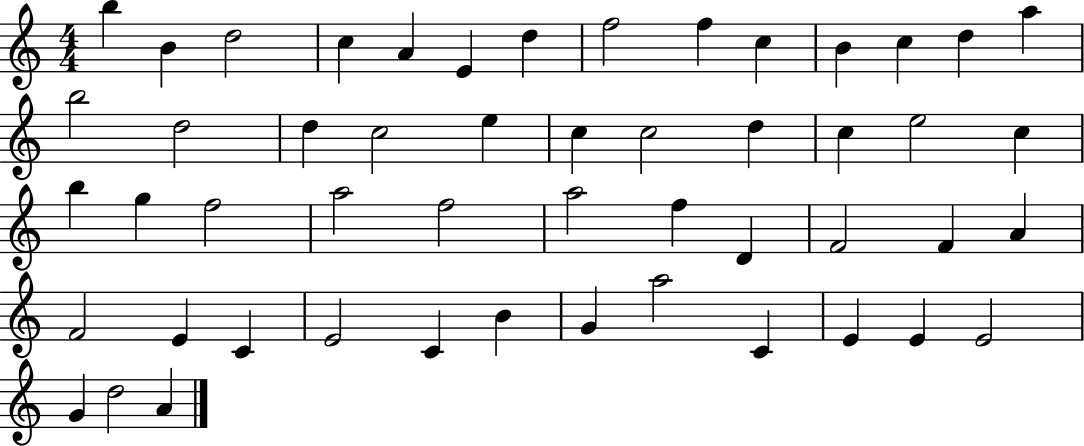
X:1
T:
M:4/4
L:1/8
K:C
b2 B2 d4 | c2 A2 E2 d2 | f4 f2 c2 | B2 c2 d2 a2 |
b4 d4 | d2 c4 e2 | c2 c4 d2 | c2 e4 c2 |
b2 g2 f4 | a4 f4 | a4 f2 D2 | F4 F2 A2 |
F4 E2 C2 | E4 C2 B2 | G2 a4 C2 | E2 E2 E4 |
G2 d4 A2 |]